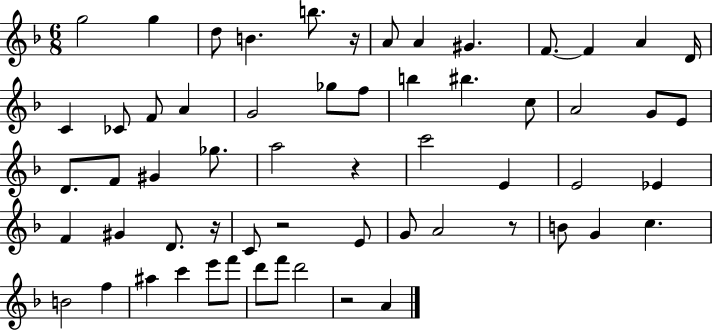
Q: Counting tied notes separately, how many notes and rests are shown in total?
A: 60